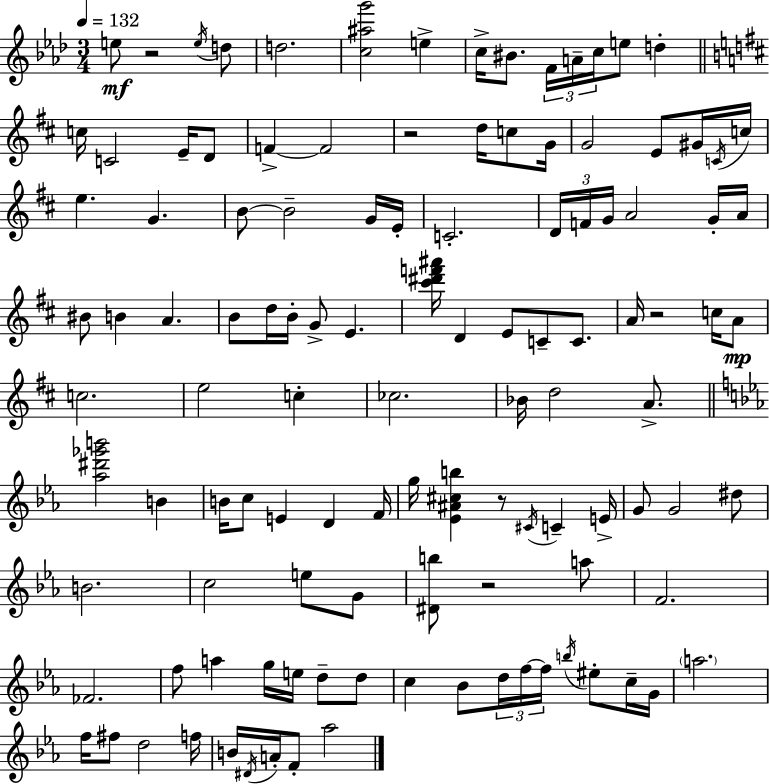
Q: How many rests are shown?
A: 5